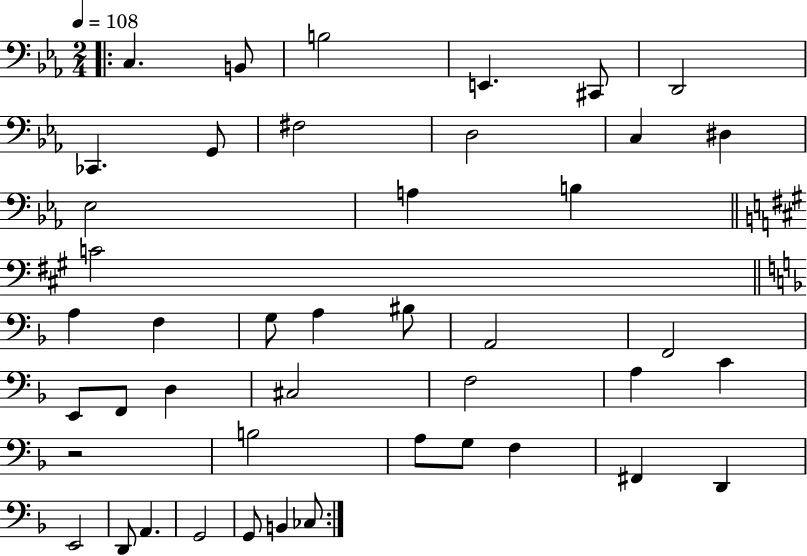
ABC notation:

X:1
T:
M:2/4
L:1/8
Q:1/4=108
K:Eb clef=bass
|: C,3 =B,, | =B,4 | =E,,3 ^C,, | D,,4 |
_C,,3 G,, | ^F,4 | D,4 | C,2 ^D,2 |
E,4 | =A,2 =B,2 ||
K:A clef=bass
=C4 ||
K:F clef=bass
A,2 F,2 | G, A,2 ^B, | A,,4 | F,,4 |
E,, F,, D,2 | ^C,4 | F,4 | A,2 C2 |
z4 | =B,4 | A, G, F,2 | ^F,,2 D,,2 |
E,,4 | D,, A,,3 | G,,4 | G,, =B,,2 _C, :|